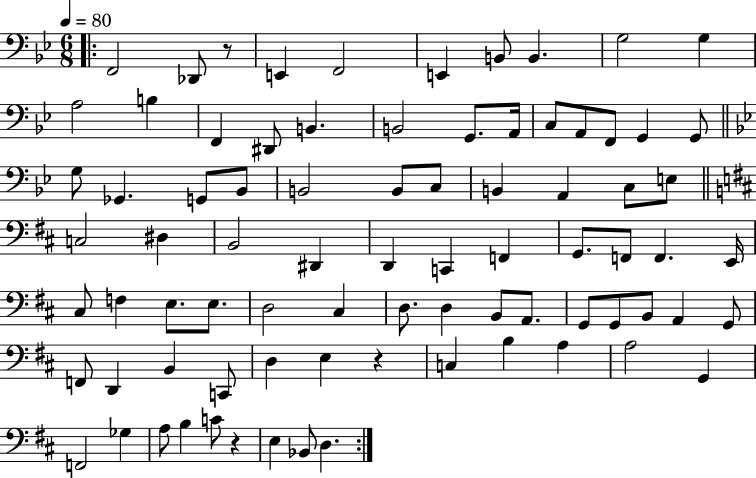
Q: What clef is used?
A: bass